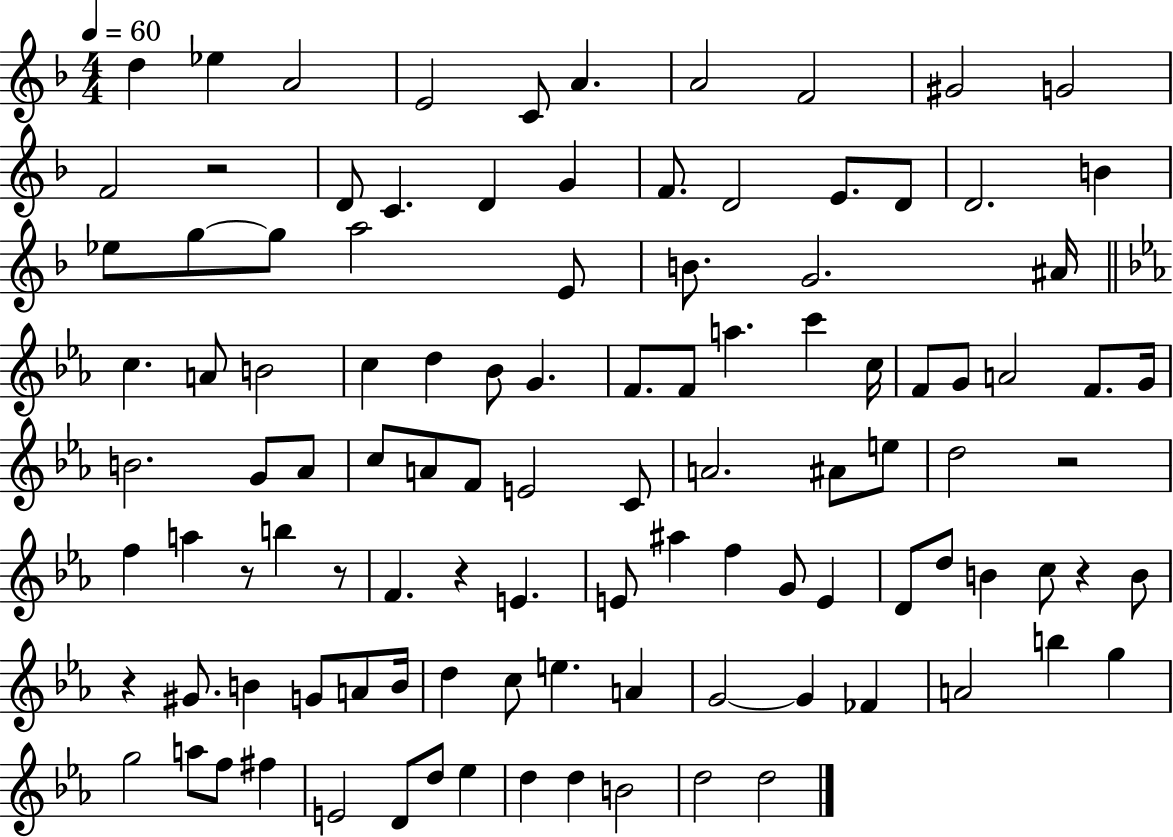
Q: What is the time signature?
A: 4/4